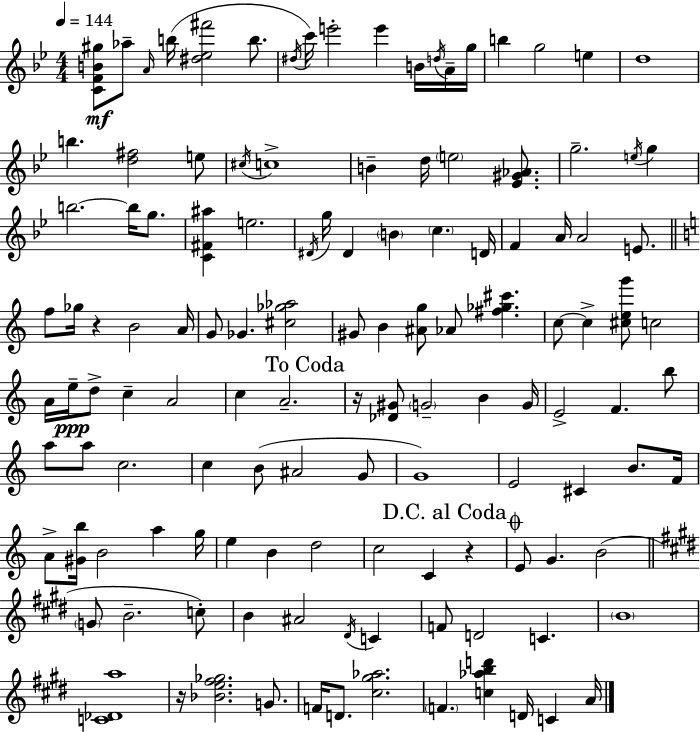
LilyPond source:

{
  \clef treble
  \numericTimeSignature
  \time 4/4
  \key g \minor
  \tempo 4 = 144
  <c' f' b' gis''>8\mf aes''8-- \grace { a'16 } b''16( <dis'' ees'' fis'''>2 b''8. | \acciaccatura { dis''16 }) c'''16 e'''2-. e'''4 b'16 \acciaccatura { d''16 } a'16-- g''16 | b''4 g''2 e''4 | d''1 | \break b''4. <d'' fis''>2 e''8 | \acciaccatura { cis''16 } c''1-> | b'4-- d''16 \parenthesize e''2 <ees' gis' aes'>8. | g''2.-- \acciaccatura { e''16 } g''4 | \break b''2.~ b''16 g''8. | <c' fis' ais''>4 e''2. | \acciaccatura { dis'16 } g''16 dis'4 \parenthesize b'4 \parenthesize c''4. d'16 | f'4 a'16 a'2 e'8. | \break \bar "||" \break \key c \major f''8 ges''16 r4 b'2 a'16 | g'8 ges'4. <cis'' ges'' aes''>2 | gis'8 b'4 <ais' g''>8 aes'8 <fis'' ges'' cis'''>4. | c''8~ c''4-> <cis'' e'' g'''>8 c''2 | \break a'16 e''16--\ppp d''8-> c''4-- a'2 | c''4 a'2.-- | \once \override Score.RehearsalMark.break-visibility = #begin-of-line-invisible \once \override Score.RehearsalMark.self-alignment-X = #RIGHT \mark "To Coda" r16 <des' gis'>8 \parenthesize g'2-- b'4 g'16 | e'2-> f'4. b''8 | \break a''8 a''8 c''2. | c''4 b'8( ais'2 g'8 | g'1) | e'2 cis'4 b'8. f'16 | \break a'8-> <gis' b''>16 b'2 a''4 g''16 | e''4 b'4 d''2 | c''2 c'4 r4 | \once \override Score.RehearsalMark.break-visibility = #begin-of-line-invisible \once \override Score.RehearsalMark.self-alignment-X = #RIGHT \mark "D.C. al Coda" <>^\markup { \musicglyph "scripts.coda" } e'8 g'4. b'2( | \break \bar "||" \break \key e \major \parenthesize g'8 b'2.-- c''8-.) | b'4 ais'2 \acciaccatura { dis'16 } c'4 | f'8 d'2 c'4. | \parenthesize b'1 | \break <c' des' a''>1 | r16 <bes' e'' fis'' ges''>2. g'8. | f'16 d'8. <cis'' gis'' aes''>2. | \parenthesize f'4. <c'' aes'' b'' d'''>4 d'16 c'4 a'16 | \break \bar "|."
}